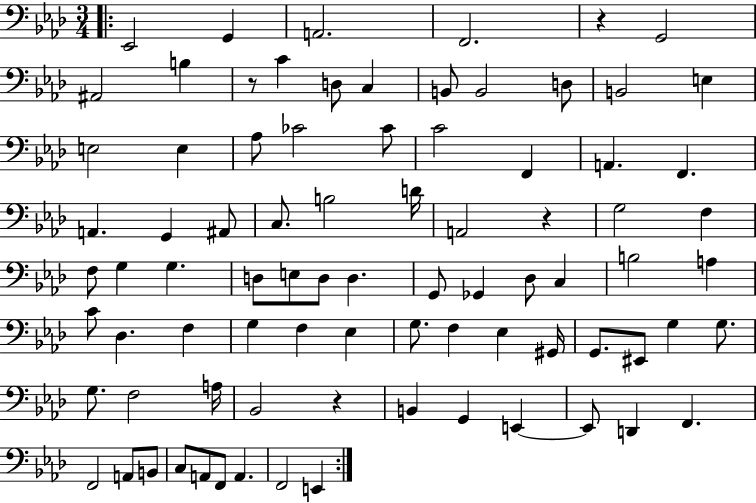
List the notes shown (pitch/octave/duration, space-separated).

Eb2/h G2/q A2/h. F2/h. R/q G2/h A#2/h B3/q R/e C4/q D3/e C3/q B2/e B2/h D3/e B2/h E3/q E3/h E3/q Ab3/e Cb4/h Cb4/e C4/h F2/q A2/q. F2/q. A2/q. G2/q A#2/e C3/e. B3/h D4/s A2/h R/q G3/h F3/q F3/e G3/q G3/q. D3/e E3/e D3/e D3/q. G2/e Gb2/q Db3/e C3/q B3/h A3/q C4/e Db3/q. F3/q G3/q F3/q Eb3/q G3/e. F3/q Eb3/q G#2/s G2/e. E#2/e G3/q G3/e. G3/e. F3/h A3/s Bb2/h R/q B2/q G2/q E2/q E2/e D2/q F2/q. F2/h A2/e B2/e C3/e A2/e F2/e A2/q. F2/h E2/q